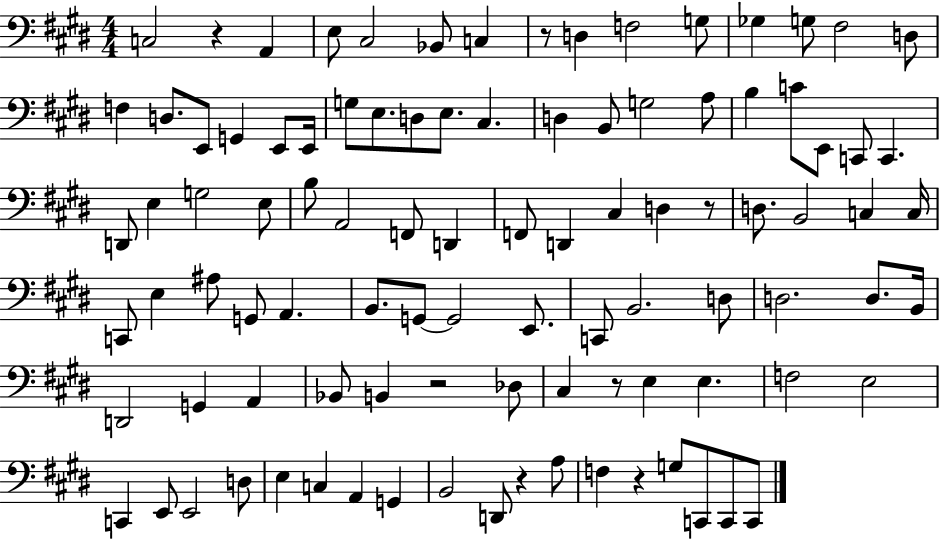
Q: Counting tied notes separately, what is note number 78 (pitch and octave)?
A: E2